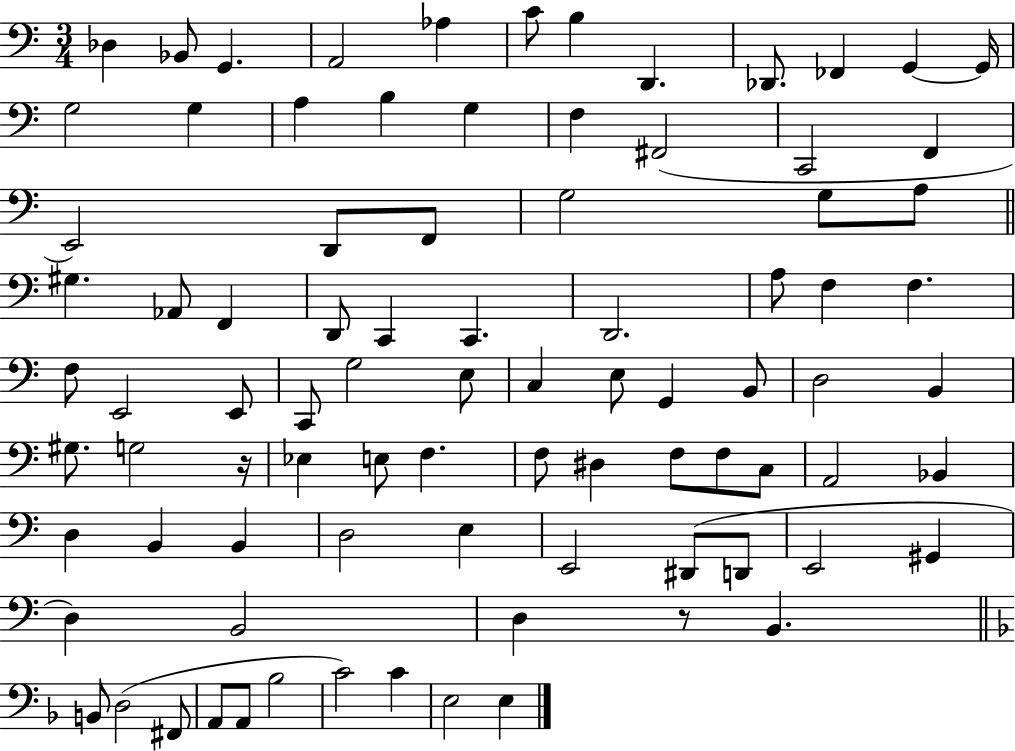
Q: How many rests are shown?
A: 2